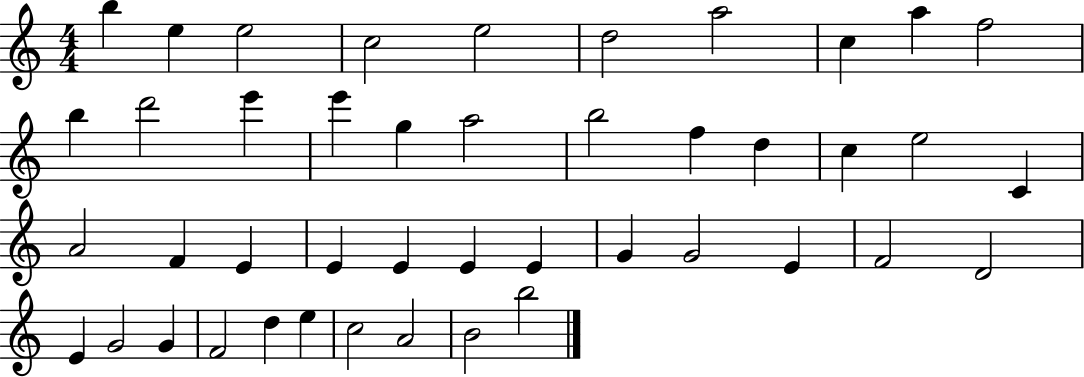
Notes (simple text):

B5/q E5/q E5/h C5/h E5/h D5/h A5/h C5/q A5/q F5/h B5/q D6/h E6/q E6/q G5/q A5/h B5/h F5/q D5/q C5/q E5/h C4/q A4/h F4/q E4/q E4/q E4/q E4/q E4/q G4/q G4/h E4/q F4/h D4/h E4/q G4/h G4/q F4/h D5/q E5/q C5/h A4/h B4/h B5/h